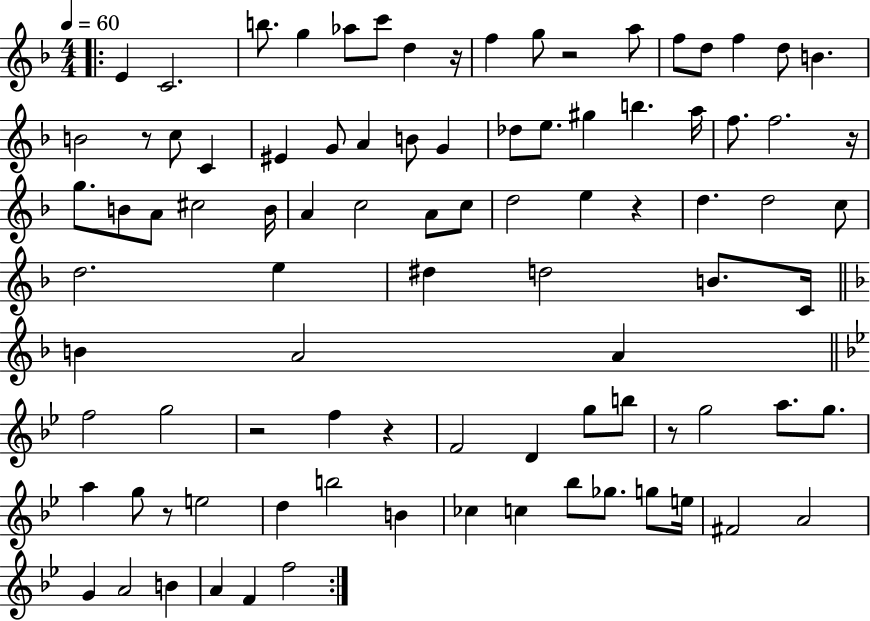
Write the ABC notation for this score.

X:1
T:
M:4/4
L:1/8
Q:1/4=60
K:F
|: E2 C6 | =b3/2 g2 _a c' d2 z/2 | f2 g z4 a | f d f2 d =B3 |
=B4 z c C2 | ^E2 G A2 =B G2 | _d e3/2 ^g2 =b3 a/2 | f3/2 f6 z/2 |
g3/2 =B A ^c4 =B/2 | A2 c4 A c | d4 e2 z2 | d3 d4 c |
d6 e2 | ^d2 =d4 =B3/2 C/2 ||
K:F
=B2 A4 A2 ||
K:Bb
f4 g4 | z4 f2 z2 | F4 D2 g =b | z g4 a3/2 g3/2 |
a2 g z =e4 | d2 =b4 =B2 | _c2 =c2 b _g3/2 =g =e/2 | ^F4 A4 |
G2 A4 =B2 | A2 F2 f4 :|